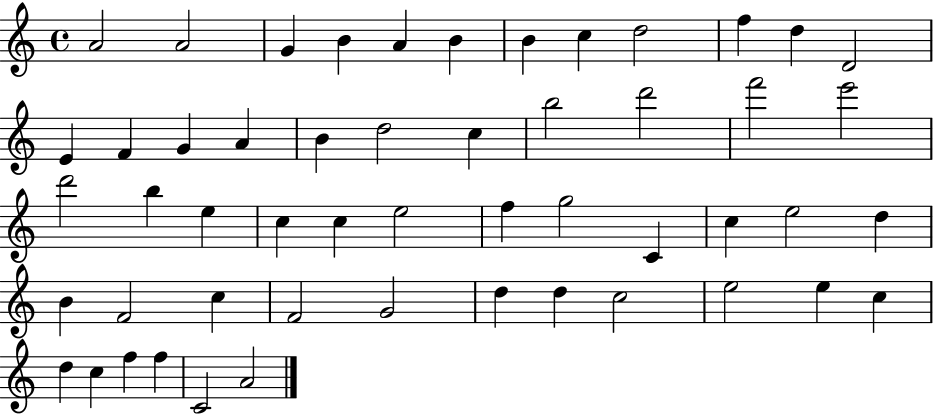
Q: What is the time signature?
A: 4/4